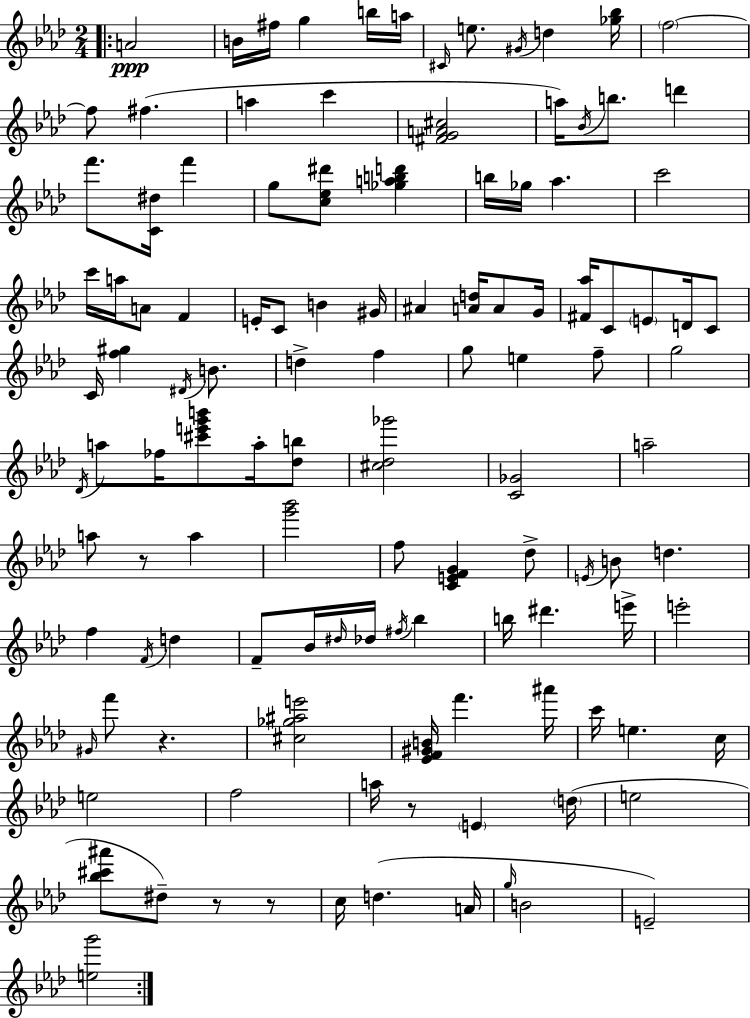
A4/h B4/s F#5/s G5/q B5/s A5/s {C#4/s} E5/e. {G#4/s} D5/q [Gb5,Bb5]/s F5/h F5/e F#5/q. A5/q C6/q [F#4,G4,A4,C#5]/h A5/s {Bb4/s} B5/e. D6/q F6/e. [C4,D#5]/s F6/q G5/e [C5,Eb5,D#6]/e [Gb5,A5,B5,D6]/q B5/s Gb5/s Ab5/q. C6/h C6/s A5/s A4/e F4/q E4/s C4/e B4/q G#4/s A#4/q [A4,D5]/s A4/e G4/s [F#4,Ab5]/s C4/e E4/e D4/s C4/e C4/s [F5,G#5]/q {D#4/s} B4/e. D5/q F5/q G5/e E5/q F5/e G5/h {Db4/s} A5/e Fb5/s [C#6,E6,G6,B6]/e A5/s [Db5,B5]/e [C#5,Db5,Gb6]/h [C4,Gb4]/h A5/h A5/e R/e A5/q [G6,Bb6]/h F5/e [C4,E4,F4,G4]/q Db5/e {E4/s} B4/e D5/q. F5/q {F4/s} D5/q F4/e Bb4/s {D#5/s} Db5/s {F#5/s} Bb5/q B5/s D#6/q. E6/s E6/h {G#4/s} F6/e R/q. [C#5,Gb5,A#5,E6]/h [Eb4,F4,G#4,B4]/s F6/q. A#6/s C6/s E5/q. C5/s E5/h F5/h A5/s R/e E4/q D5/s E5/h [Bb5,C#6,A#6]/e D#5/e R/e R/e C5/s D5/q. A4/s {G5/s} B4/h E4/h [E5,G6]/h